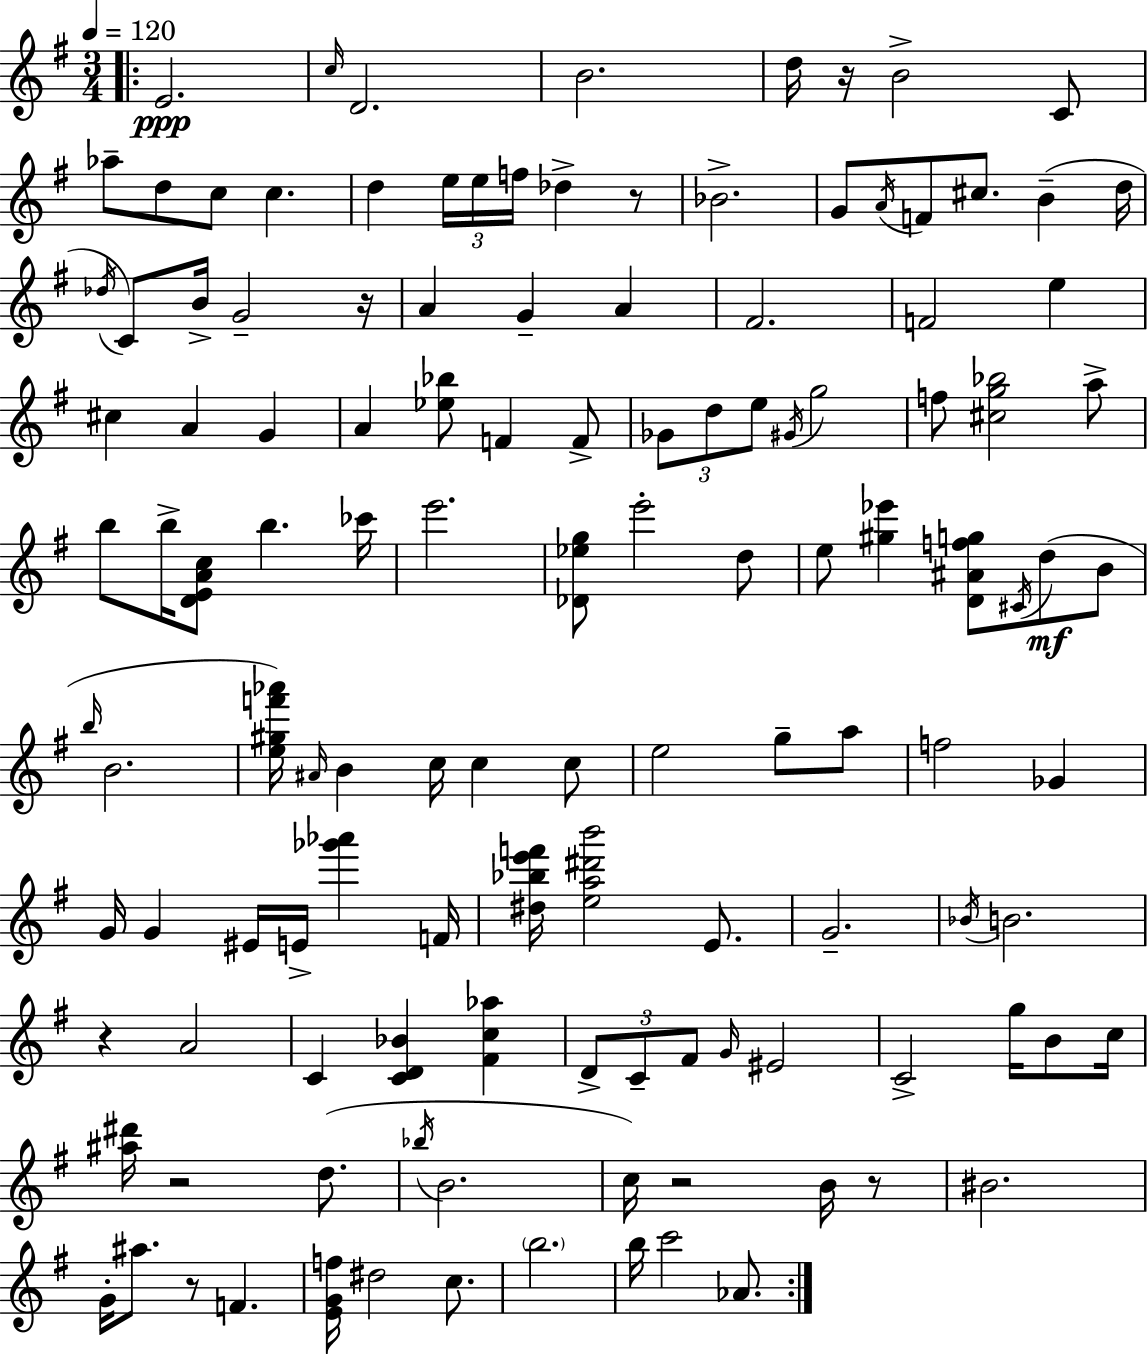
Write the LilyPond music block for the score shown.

{
  \clef treble
  \numericTimeSignature
  \time 3/4
  \key e \minor
  \tempo 4 = 120
  \repeat volta 2 { \bar ".|:" e'2.\ppp | \grace { c''16 } d'2. | b'2. | d''16 r16 b'2-> c'8 | \break aes''8-- d''8 c''8 c''4. | d''4 \tuplet 3/2 { e''16 e''16 f''16 } des''4-> r8 | bes'2.-> | g'8 \acciaccatura { a'16 } f'8 cis''8. b'4--( d''16 | \break \acciaccatura { des''16 } c'8) b'16-> g'2-- r16 | a'4 g'4-- a'4 | fis'2. | f'2 e''4 | \break cis''4 a'4 g'4 | a'4 <ees'' bes''>8 f'4 f'8-> | \tuplet 3/2 { ges'8 d''8 e''8 } \acciaccatura { gis'16 } g''2 | f''8 <cis'' g'' bes''>2 a''8-> | \break b''8 b''16-> <d' e' a' c''>8 b''4. ces'''16 | e'''2. | <des' ees'' g''>8 e'''2-. d''8 | e''8 <gis'' ees'''>4 <d' ais' f'' g''>8 \acciaccatura { cis'16 }\mf d''8( b'8 | \break \grace { b''16 } b'2. | <e'' gis'' f''' aes'''>16) \grace { ais'16 } b'4 c''16 c''4 c''8 | e''2 g''8-- a''8 | f''2 ges'4 | \break g'16 g'4 eis'16 e'16-> <ges''' aes'''>4 f'16 | <dis'' bes'' e''' f'''>16 <e'' a'' dis''' b'''>2 e'8. | g'2.-- | \acciaccatura { bes'16 } b'2. | \break r4 a'2 | c'4 <c' d' bes'>4 <fis' c'' aes''>4 | \tuplet 3/2 { d'8-> c'8-- fis'8 } \grace { g'16 } eis'2 | c'2-> g''16 b'8 c''16 | \break <ais'' dis'''>16 r2 d''8.( | \acciaccatura { bes''16 } b'2. | c''16) r2 b'16 r8 | bis'2. | \break g'16-. ais''8. r8 f'4. | <e' g' f''>16 dis''2 c''8. | \parenthesize b''2. | b''16 c'''2 aes'8. | \break }
}